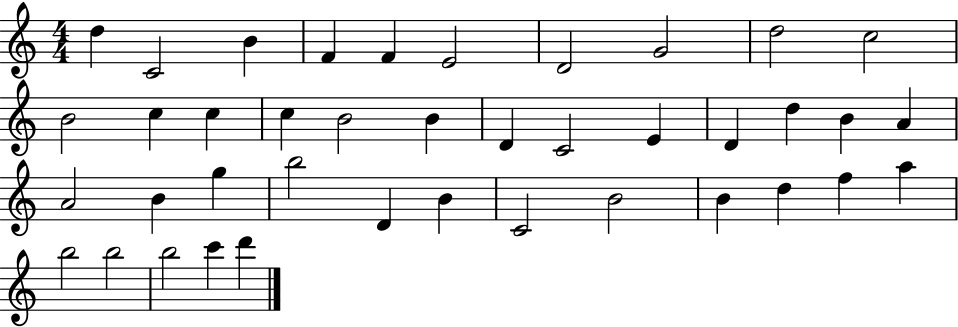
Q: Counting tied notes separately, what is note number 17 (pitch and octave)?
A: D4